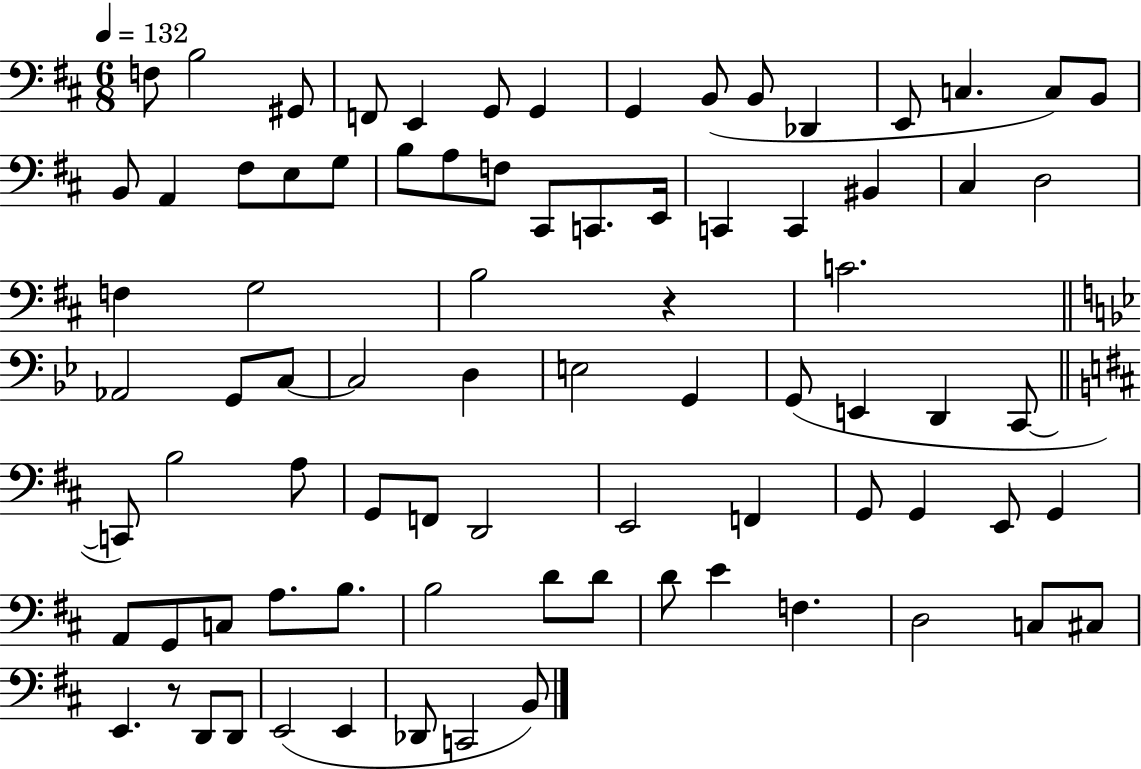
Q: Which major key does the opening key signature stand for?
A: D major